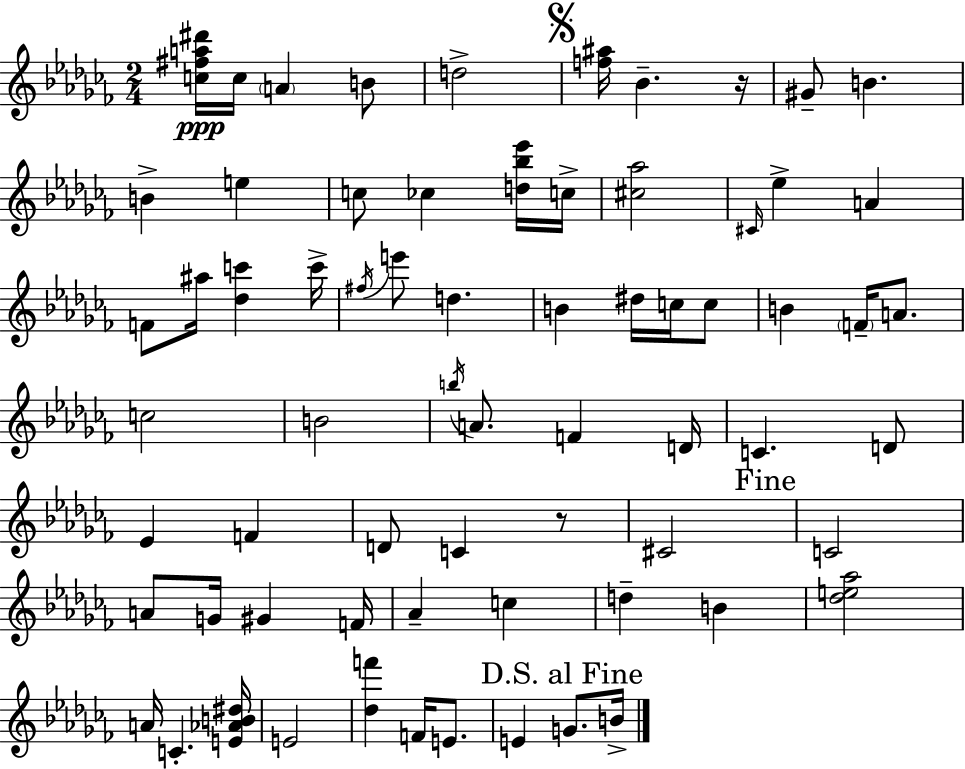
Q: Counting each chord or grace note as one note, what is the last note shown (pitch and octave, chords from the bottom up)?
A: B4